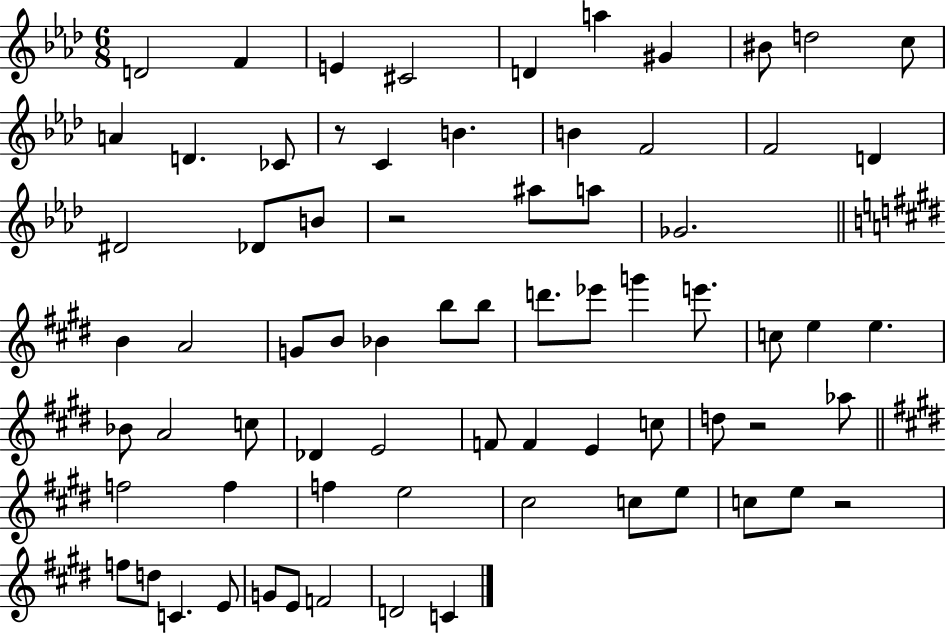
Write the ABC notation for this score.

X:1
T:
M:6/8
L:1/8
K:Ab
=D4 F2 | =E2 ^C4 | =D2 =a2 ^G2 | ^B =d4 c |
=A2 =D3 _C | z C2 =B3 | =B2 F4 | F4 =D2 |
^D4 _D =B | z4 ^a =a | _G6 ||
K:E
B2 A4 | =G B _B2 =b =b | =d'3/2 _e' =g'2 =e'3/2 | =c e2 e3 |
_B A4 =c | _D2 E4 | =F =F2 E2 =c | =d z4 _a ||
K:E
=f4 =f2 | =f2 e4 | c4 =c e | =c e z4 |
=f =d =C3 E | =G E =F4 | =D4 =C2 |]